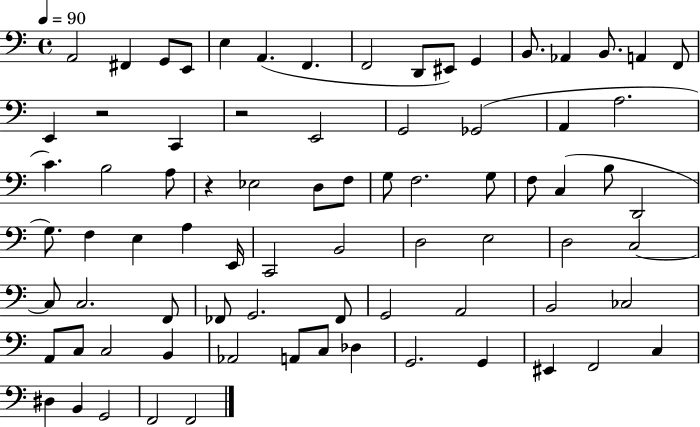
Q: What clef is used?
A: bass